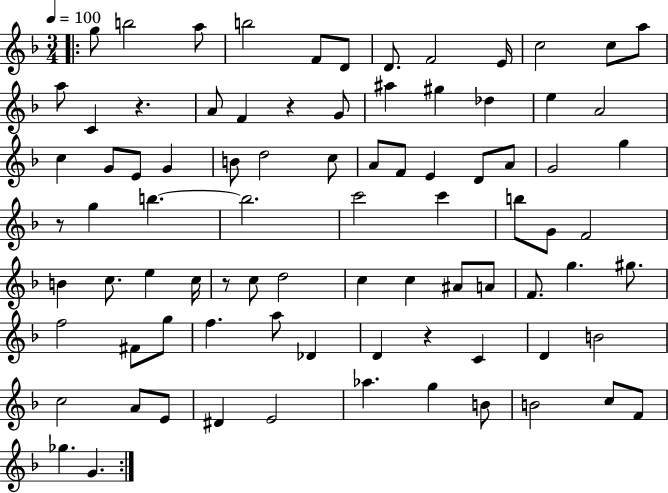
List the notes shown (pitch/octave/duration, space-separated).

G5/e B5/h A5/e B5/h F4/e D4/e D4/e. F4/h E4/s C5/h C5/e A5/e A5/e C4/q R/q. A4/e F4/q R/q G4/e A#5/q G#5/q Db5/q E5/q A4/h C5/q G4/e E4/e G4/q B4/e D5/h C5/e A4/e F4/e E4/q D4/e A4/e G4/h G5/q R/e G5/q B5/q. B5/h. C6/h C6/q B5/e G4/e F4/h B4/q C5/e. E5/q C5/s R/e C5/e D5/h C5/q C5/q A#4/e A4/e F4/e. G5/q. G#5/e. F5/h F#4/e G5/e F5/q. A5/e Db4/q D4/q R/q C4/q D4/q B4/h C5/h A4/e E4/e D#4/q E4/h Ab5/q. G5/q B4/e B4/h C5/e F4/e Gb5/q. G4/q.